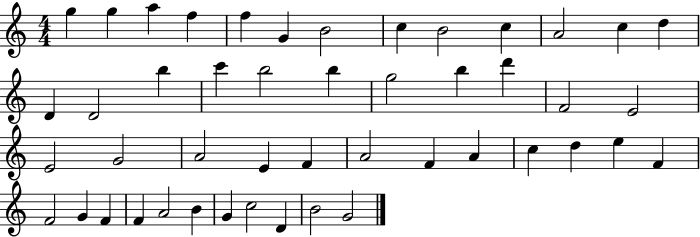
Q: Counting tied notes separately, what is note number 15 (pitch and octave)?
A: D4